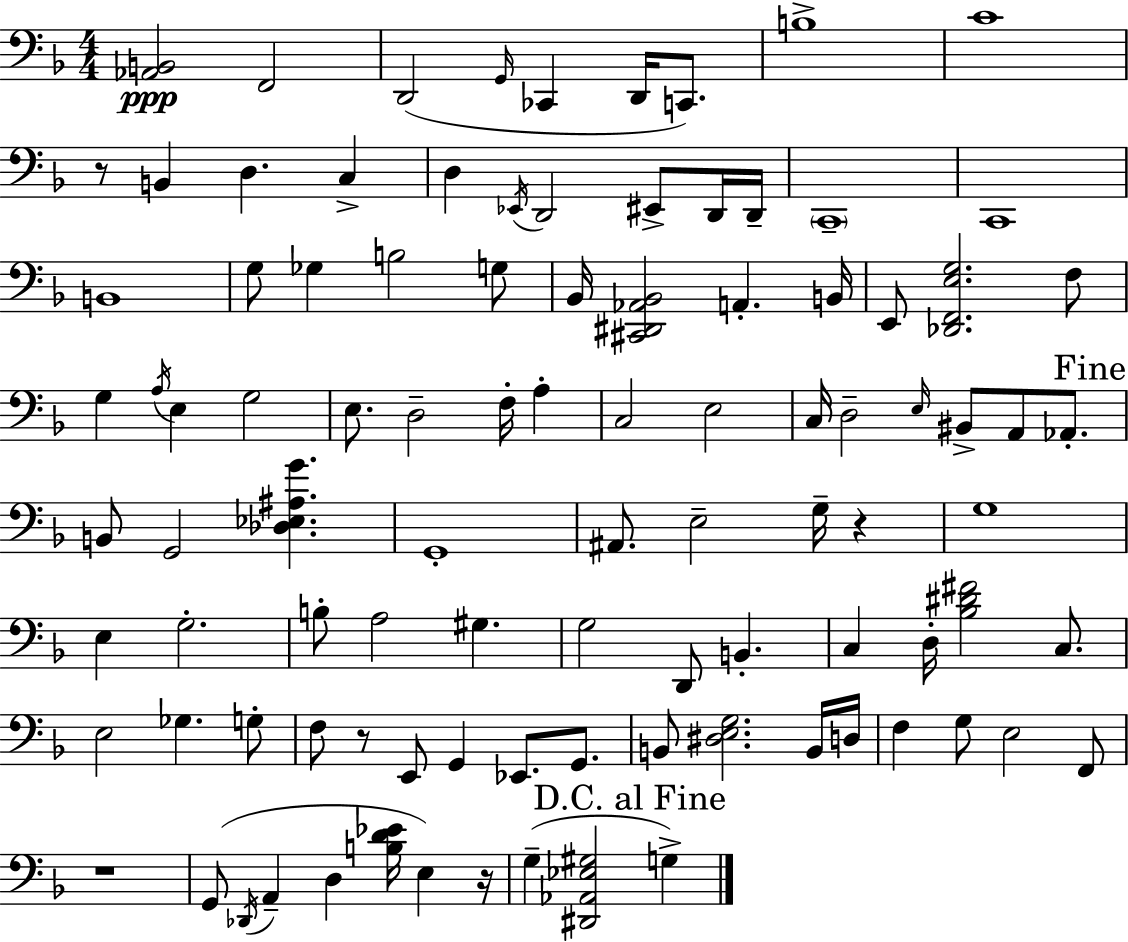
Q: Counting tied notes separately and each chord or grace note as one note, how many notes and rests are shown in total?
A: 98